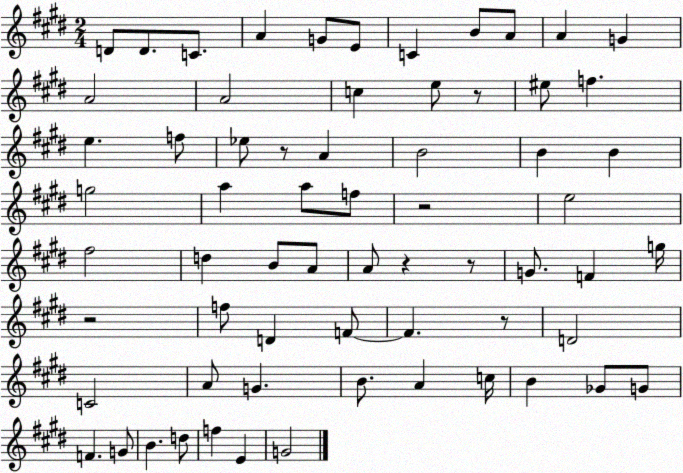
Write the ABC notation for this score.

X:1
T:
M:2/4
L:1/8
K:E
=D =D3/2 =C3/2 | A2 =G E | =C2 B A | A2 =G2 |
A4 | A4 | =c2 e z | ^e =f3 |
e3 =f | _e z A2 | B4 | B2 B2 |
=g4 | a2 a =f | z4 | e4 |
f4 | =d2 B A | A z2 z | =G3/2 =F2 =g/2 |
z4 | =f =D2 =F- | =F3 z | =D4 |
=C4 | A =G3 | B3/2 A2 =c/2 | B2 _G =G |
=F3 =G | B3 =d | =f2 E2 | =G4 |]